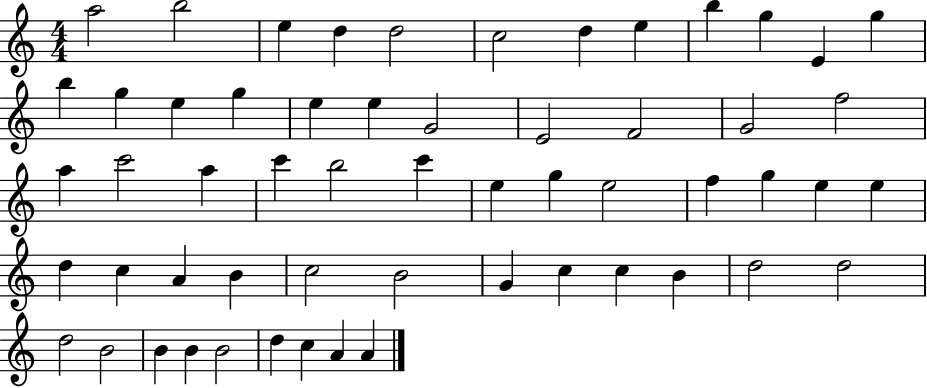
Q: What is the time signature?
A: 4/4